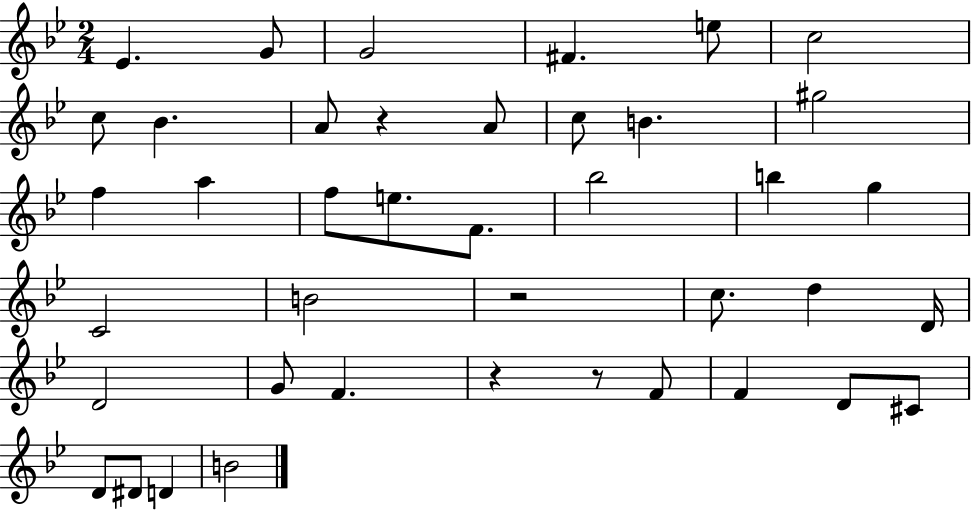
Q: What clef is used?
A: treble